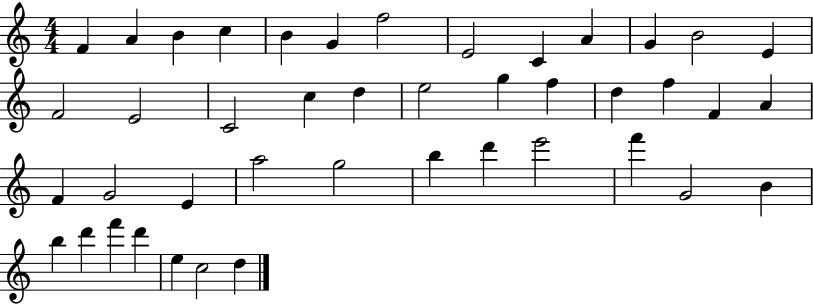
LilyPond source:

{
  \clef treble
  \numericTimeSignature
  \time 4/4
  \key c \major
  f'4 a'4 b'4 c''4 | b'4 g'4 f''2 | e'2 c'4 a'4 | g'4 b'2 e'4 | \break f'2 e'2 | c'2 c''4 d''4 | e''2 g''4 f''4 | d''4 f''4 f'4 a'4 | \break f'4 g'2 e'4 | a''2 g''2 | b''4 d'''4 e'''2 | f'''4 g'2 b'4 | \break b''4 d'''4 f'''4 d'''4 | e''4 c''2 d''4 | \bar "|."
}